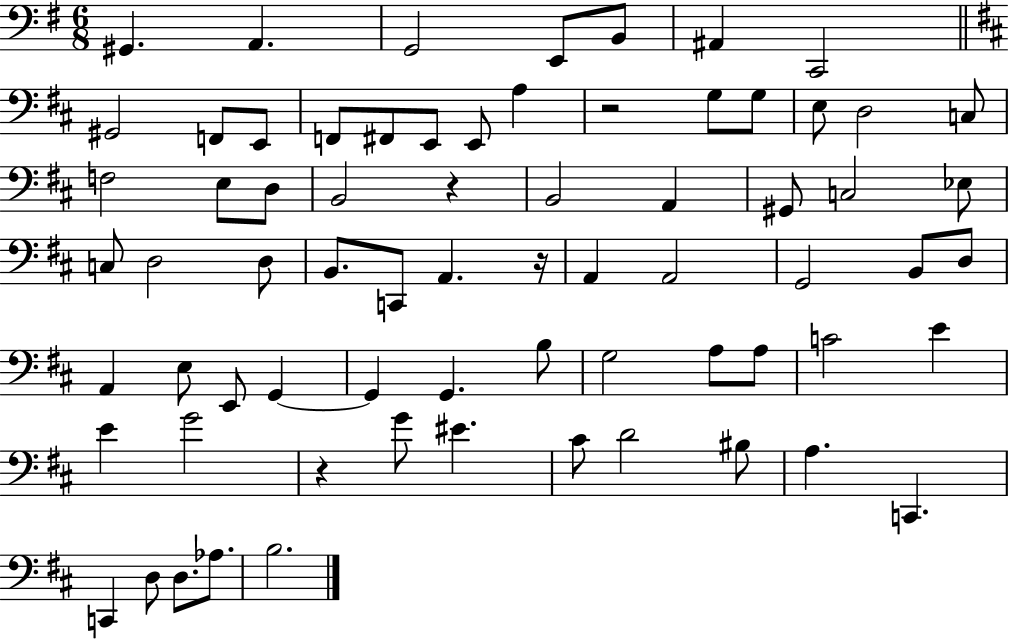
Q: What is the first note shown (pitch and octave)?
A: G#2